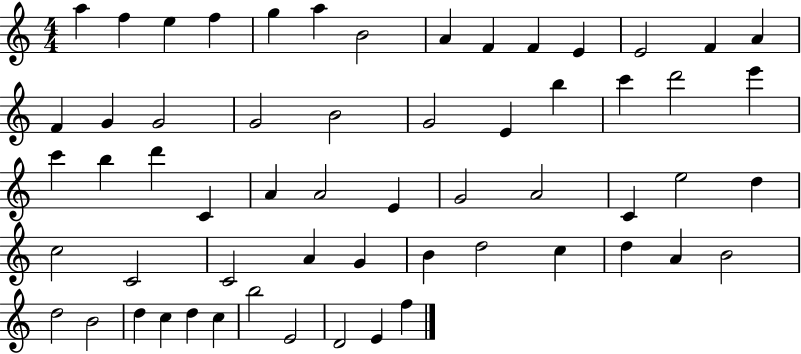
A5/q F5/q E5/q F5/q G5/q A5/q B4/h A4/q F4/q F4/q E4/q E4/h F4/q A4/q F4/q G4/q G4/h G4/h B4/h G4/h E4/q B5/q C6/q D6/h E6/q C6/q B5/q D6/q C4/q A4/q A4/h E4/q G4/h A4/h C4/q E5/h D5/q C5/h C4/h C4/h A4/q G4/q B4/q D5/h C5/q D5/q A4/q B4/h D5/h B4/h D5/q C5/q D5/q C5/q B5/h E4/h D4/h E4/q F5/q